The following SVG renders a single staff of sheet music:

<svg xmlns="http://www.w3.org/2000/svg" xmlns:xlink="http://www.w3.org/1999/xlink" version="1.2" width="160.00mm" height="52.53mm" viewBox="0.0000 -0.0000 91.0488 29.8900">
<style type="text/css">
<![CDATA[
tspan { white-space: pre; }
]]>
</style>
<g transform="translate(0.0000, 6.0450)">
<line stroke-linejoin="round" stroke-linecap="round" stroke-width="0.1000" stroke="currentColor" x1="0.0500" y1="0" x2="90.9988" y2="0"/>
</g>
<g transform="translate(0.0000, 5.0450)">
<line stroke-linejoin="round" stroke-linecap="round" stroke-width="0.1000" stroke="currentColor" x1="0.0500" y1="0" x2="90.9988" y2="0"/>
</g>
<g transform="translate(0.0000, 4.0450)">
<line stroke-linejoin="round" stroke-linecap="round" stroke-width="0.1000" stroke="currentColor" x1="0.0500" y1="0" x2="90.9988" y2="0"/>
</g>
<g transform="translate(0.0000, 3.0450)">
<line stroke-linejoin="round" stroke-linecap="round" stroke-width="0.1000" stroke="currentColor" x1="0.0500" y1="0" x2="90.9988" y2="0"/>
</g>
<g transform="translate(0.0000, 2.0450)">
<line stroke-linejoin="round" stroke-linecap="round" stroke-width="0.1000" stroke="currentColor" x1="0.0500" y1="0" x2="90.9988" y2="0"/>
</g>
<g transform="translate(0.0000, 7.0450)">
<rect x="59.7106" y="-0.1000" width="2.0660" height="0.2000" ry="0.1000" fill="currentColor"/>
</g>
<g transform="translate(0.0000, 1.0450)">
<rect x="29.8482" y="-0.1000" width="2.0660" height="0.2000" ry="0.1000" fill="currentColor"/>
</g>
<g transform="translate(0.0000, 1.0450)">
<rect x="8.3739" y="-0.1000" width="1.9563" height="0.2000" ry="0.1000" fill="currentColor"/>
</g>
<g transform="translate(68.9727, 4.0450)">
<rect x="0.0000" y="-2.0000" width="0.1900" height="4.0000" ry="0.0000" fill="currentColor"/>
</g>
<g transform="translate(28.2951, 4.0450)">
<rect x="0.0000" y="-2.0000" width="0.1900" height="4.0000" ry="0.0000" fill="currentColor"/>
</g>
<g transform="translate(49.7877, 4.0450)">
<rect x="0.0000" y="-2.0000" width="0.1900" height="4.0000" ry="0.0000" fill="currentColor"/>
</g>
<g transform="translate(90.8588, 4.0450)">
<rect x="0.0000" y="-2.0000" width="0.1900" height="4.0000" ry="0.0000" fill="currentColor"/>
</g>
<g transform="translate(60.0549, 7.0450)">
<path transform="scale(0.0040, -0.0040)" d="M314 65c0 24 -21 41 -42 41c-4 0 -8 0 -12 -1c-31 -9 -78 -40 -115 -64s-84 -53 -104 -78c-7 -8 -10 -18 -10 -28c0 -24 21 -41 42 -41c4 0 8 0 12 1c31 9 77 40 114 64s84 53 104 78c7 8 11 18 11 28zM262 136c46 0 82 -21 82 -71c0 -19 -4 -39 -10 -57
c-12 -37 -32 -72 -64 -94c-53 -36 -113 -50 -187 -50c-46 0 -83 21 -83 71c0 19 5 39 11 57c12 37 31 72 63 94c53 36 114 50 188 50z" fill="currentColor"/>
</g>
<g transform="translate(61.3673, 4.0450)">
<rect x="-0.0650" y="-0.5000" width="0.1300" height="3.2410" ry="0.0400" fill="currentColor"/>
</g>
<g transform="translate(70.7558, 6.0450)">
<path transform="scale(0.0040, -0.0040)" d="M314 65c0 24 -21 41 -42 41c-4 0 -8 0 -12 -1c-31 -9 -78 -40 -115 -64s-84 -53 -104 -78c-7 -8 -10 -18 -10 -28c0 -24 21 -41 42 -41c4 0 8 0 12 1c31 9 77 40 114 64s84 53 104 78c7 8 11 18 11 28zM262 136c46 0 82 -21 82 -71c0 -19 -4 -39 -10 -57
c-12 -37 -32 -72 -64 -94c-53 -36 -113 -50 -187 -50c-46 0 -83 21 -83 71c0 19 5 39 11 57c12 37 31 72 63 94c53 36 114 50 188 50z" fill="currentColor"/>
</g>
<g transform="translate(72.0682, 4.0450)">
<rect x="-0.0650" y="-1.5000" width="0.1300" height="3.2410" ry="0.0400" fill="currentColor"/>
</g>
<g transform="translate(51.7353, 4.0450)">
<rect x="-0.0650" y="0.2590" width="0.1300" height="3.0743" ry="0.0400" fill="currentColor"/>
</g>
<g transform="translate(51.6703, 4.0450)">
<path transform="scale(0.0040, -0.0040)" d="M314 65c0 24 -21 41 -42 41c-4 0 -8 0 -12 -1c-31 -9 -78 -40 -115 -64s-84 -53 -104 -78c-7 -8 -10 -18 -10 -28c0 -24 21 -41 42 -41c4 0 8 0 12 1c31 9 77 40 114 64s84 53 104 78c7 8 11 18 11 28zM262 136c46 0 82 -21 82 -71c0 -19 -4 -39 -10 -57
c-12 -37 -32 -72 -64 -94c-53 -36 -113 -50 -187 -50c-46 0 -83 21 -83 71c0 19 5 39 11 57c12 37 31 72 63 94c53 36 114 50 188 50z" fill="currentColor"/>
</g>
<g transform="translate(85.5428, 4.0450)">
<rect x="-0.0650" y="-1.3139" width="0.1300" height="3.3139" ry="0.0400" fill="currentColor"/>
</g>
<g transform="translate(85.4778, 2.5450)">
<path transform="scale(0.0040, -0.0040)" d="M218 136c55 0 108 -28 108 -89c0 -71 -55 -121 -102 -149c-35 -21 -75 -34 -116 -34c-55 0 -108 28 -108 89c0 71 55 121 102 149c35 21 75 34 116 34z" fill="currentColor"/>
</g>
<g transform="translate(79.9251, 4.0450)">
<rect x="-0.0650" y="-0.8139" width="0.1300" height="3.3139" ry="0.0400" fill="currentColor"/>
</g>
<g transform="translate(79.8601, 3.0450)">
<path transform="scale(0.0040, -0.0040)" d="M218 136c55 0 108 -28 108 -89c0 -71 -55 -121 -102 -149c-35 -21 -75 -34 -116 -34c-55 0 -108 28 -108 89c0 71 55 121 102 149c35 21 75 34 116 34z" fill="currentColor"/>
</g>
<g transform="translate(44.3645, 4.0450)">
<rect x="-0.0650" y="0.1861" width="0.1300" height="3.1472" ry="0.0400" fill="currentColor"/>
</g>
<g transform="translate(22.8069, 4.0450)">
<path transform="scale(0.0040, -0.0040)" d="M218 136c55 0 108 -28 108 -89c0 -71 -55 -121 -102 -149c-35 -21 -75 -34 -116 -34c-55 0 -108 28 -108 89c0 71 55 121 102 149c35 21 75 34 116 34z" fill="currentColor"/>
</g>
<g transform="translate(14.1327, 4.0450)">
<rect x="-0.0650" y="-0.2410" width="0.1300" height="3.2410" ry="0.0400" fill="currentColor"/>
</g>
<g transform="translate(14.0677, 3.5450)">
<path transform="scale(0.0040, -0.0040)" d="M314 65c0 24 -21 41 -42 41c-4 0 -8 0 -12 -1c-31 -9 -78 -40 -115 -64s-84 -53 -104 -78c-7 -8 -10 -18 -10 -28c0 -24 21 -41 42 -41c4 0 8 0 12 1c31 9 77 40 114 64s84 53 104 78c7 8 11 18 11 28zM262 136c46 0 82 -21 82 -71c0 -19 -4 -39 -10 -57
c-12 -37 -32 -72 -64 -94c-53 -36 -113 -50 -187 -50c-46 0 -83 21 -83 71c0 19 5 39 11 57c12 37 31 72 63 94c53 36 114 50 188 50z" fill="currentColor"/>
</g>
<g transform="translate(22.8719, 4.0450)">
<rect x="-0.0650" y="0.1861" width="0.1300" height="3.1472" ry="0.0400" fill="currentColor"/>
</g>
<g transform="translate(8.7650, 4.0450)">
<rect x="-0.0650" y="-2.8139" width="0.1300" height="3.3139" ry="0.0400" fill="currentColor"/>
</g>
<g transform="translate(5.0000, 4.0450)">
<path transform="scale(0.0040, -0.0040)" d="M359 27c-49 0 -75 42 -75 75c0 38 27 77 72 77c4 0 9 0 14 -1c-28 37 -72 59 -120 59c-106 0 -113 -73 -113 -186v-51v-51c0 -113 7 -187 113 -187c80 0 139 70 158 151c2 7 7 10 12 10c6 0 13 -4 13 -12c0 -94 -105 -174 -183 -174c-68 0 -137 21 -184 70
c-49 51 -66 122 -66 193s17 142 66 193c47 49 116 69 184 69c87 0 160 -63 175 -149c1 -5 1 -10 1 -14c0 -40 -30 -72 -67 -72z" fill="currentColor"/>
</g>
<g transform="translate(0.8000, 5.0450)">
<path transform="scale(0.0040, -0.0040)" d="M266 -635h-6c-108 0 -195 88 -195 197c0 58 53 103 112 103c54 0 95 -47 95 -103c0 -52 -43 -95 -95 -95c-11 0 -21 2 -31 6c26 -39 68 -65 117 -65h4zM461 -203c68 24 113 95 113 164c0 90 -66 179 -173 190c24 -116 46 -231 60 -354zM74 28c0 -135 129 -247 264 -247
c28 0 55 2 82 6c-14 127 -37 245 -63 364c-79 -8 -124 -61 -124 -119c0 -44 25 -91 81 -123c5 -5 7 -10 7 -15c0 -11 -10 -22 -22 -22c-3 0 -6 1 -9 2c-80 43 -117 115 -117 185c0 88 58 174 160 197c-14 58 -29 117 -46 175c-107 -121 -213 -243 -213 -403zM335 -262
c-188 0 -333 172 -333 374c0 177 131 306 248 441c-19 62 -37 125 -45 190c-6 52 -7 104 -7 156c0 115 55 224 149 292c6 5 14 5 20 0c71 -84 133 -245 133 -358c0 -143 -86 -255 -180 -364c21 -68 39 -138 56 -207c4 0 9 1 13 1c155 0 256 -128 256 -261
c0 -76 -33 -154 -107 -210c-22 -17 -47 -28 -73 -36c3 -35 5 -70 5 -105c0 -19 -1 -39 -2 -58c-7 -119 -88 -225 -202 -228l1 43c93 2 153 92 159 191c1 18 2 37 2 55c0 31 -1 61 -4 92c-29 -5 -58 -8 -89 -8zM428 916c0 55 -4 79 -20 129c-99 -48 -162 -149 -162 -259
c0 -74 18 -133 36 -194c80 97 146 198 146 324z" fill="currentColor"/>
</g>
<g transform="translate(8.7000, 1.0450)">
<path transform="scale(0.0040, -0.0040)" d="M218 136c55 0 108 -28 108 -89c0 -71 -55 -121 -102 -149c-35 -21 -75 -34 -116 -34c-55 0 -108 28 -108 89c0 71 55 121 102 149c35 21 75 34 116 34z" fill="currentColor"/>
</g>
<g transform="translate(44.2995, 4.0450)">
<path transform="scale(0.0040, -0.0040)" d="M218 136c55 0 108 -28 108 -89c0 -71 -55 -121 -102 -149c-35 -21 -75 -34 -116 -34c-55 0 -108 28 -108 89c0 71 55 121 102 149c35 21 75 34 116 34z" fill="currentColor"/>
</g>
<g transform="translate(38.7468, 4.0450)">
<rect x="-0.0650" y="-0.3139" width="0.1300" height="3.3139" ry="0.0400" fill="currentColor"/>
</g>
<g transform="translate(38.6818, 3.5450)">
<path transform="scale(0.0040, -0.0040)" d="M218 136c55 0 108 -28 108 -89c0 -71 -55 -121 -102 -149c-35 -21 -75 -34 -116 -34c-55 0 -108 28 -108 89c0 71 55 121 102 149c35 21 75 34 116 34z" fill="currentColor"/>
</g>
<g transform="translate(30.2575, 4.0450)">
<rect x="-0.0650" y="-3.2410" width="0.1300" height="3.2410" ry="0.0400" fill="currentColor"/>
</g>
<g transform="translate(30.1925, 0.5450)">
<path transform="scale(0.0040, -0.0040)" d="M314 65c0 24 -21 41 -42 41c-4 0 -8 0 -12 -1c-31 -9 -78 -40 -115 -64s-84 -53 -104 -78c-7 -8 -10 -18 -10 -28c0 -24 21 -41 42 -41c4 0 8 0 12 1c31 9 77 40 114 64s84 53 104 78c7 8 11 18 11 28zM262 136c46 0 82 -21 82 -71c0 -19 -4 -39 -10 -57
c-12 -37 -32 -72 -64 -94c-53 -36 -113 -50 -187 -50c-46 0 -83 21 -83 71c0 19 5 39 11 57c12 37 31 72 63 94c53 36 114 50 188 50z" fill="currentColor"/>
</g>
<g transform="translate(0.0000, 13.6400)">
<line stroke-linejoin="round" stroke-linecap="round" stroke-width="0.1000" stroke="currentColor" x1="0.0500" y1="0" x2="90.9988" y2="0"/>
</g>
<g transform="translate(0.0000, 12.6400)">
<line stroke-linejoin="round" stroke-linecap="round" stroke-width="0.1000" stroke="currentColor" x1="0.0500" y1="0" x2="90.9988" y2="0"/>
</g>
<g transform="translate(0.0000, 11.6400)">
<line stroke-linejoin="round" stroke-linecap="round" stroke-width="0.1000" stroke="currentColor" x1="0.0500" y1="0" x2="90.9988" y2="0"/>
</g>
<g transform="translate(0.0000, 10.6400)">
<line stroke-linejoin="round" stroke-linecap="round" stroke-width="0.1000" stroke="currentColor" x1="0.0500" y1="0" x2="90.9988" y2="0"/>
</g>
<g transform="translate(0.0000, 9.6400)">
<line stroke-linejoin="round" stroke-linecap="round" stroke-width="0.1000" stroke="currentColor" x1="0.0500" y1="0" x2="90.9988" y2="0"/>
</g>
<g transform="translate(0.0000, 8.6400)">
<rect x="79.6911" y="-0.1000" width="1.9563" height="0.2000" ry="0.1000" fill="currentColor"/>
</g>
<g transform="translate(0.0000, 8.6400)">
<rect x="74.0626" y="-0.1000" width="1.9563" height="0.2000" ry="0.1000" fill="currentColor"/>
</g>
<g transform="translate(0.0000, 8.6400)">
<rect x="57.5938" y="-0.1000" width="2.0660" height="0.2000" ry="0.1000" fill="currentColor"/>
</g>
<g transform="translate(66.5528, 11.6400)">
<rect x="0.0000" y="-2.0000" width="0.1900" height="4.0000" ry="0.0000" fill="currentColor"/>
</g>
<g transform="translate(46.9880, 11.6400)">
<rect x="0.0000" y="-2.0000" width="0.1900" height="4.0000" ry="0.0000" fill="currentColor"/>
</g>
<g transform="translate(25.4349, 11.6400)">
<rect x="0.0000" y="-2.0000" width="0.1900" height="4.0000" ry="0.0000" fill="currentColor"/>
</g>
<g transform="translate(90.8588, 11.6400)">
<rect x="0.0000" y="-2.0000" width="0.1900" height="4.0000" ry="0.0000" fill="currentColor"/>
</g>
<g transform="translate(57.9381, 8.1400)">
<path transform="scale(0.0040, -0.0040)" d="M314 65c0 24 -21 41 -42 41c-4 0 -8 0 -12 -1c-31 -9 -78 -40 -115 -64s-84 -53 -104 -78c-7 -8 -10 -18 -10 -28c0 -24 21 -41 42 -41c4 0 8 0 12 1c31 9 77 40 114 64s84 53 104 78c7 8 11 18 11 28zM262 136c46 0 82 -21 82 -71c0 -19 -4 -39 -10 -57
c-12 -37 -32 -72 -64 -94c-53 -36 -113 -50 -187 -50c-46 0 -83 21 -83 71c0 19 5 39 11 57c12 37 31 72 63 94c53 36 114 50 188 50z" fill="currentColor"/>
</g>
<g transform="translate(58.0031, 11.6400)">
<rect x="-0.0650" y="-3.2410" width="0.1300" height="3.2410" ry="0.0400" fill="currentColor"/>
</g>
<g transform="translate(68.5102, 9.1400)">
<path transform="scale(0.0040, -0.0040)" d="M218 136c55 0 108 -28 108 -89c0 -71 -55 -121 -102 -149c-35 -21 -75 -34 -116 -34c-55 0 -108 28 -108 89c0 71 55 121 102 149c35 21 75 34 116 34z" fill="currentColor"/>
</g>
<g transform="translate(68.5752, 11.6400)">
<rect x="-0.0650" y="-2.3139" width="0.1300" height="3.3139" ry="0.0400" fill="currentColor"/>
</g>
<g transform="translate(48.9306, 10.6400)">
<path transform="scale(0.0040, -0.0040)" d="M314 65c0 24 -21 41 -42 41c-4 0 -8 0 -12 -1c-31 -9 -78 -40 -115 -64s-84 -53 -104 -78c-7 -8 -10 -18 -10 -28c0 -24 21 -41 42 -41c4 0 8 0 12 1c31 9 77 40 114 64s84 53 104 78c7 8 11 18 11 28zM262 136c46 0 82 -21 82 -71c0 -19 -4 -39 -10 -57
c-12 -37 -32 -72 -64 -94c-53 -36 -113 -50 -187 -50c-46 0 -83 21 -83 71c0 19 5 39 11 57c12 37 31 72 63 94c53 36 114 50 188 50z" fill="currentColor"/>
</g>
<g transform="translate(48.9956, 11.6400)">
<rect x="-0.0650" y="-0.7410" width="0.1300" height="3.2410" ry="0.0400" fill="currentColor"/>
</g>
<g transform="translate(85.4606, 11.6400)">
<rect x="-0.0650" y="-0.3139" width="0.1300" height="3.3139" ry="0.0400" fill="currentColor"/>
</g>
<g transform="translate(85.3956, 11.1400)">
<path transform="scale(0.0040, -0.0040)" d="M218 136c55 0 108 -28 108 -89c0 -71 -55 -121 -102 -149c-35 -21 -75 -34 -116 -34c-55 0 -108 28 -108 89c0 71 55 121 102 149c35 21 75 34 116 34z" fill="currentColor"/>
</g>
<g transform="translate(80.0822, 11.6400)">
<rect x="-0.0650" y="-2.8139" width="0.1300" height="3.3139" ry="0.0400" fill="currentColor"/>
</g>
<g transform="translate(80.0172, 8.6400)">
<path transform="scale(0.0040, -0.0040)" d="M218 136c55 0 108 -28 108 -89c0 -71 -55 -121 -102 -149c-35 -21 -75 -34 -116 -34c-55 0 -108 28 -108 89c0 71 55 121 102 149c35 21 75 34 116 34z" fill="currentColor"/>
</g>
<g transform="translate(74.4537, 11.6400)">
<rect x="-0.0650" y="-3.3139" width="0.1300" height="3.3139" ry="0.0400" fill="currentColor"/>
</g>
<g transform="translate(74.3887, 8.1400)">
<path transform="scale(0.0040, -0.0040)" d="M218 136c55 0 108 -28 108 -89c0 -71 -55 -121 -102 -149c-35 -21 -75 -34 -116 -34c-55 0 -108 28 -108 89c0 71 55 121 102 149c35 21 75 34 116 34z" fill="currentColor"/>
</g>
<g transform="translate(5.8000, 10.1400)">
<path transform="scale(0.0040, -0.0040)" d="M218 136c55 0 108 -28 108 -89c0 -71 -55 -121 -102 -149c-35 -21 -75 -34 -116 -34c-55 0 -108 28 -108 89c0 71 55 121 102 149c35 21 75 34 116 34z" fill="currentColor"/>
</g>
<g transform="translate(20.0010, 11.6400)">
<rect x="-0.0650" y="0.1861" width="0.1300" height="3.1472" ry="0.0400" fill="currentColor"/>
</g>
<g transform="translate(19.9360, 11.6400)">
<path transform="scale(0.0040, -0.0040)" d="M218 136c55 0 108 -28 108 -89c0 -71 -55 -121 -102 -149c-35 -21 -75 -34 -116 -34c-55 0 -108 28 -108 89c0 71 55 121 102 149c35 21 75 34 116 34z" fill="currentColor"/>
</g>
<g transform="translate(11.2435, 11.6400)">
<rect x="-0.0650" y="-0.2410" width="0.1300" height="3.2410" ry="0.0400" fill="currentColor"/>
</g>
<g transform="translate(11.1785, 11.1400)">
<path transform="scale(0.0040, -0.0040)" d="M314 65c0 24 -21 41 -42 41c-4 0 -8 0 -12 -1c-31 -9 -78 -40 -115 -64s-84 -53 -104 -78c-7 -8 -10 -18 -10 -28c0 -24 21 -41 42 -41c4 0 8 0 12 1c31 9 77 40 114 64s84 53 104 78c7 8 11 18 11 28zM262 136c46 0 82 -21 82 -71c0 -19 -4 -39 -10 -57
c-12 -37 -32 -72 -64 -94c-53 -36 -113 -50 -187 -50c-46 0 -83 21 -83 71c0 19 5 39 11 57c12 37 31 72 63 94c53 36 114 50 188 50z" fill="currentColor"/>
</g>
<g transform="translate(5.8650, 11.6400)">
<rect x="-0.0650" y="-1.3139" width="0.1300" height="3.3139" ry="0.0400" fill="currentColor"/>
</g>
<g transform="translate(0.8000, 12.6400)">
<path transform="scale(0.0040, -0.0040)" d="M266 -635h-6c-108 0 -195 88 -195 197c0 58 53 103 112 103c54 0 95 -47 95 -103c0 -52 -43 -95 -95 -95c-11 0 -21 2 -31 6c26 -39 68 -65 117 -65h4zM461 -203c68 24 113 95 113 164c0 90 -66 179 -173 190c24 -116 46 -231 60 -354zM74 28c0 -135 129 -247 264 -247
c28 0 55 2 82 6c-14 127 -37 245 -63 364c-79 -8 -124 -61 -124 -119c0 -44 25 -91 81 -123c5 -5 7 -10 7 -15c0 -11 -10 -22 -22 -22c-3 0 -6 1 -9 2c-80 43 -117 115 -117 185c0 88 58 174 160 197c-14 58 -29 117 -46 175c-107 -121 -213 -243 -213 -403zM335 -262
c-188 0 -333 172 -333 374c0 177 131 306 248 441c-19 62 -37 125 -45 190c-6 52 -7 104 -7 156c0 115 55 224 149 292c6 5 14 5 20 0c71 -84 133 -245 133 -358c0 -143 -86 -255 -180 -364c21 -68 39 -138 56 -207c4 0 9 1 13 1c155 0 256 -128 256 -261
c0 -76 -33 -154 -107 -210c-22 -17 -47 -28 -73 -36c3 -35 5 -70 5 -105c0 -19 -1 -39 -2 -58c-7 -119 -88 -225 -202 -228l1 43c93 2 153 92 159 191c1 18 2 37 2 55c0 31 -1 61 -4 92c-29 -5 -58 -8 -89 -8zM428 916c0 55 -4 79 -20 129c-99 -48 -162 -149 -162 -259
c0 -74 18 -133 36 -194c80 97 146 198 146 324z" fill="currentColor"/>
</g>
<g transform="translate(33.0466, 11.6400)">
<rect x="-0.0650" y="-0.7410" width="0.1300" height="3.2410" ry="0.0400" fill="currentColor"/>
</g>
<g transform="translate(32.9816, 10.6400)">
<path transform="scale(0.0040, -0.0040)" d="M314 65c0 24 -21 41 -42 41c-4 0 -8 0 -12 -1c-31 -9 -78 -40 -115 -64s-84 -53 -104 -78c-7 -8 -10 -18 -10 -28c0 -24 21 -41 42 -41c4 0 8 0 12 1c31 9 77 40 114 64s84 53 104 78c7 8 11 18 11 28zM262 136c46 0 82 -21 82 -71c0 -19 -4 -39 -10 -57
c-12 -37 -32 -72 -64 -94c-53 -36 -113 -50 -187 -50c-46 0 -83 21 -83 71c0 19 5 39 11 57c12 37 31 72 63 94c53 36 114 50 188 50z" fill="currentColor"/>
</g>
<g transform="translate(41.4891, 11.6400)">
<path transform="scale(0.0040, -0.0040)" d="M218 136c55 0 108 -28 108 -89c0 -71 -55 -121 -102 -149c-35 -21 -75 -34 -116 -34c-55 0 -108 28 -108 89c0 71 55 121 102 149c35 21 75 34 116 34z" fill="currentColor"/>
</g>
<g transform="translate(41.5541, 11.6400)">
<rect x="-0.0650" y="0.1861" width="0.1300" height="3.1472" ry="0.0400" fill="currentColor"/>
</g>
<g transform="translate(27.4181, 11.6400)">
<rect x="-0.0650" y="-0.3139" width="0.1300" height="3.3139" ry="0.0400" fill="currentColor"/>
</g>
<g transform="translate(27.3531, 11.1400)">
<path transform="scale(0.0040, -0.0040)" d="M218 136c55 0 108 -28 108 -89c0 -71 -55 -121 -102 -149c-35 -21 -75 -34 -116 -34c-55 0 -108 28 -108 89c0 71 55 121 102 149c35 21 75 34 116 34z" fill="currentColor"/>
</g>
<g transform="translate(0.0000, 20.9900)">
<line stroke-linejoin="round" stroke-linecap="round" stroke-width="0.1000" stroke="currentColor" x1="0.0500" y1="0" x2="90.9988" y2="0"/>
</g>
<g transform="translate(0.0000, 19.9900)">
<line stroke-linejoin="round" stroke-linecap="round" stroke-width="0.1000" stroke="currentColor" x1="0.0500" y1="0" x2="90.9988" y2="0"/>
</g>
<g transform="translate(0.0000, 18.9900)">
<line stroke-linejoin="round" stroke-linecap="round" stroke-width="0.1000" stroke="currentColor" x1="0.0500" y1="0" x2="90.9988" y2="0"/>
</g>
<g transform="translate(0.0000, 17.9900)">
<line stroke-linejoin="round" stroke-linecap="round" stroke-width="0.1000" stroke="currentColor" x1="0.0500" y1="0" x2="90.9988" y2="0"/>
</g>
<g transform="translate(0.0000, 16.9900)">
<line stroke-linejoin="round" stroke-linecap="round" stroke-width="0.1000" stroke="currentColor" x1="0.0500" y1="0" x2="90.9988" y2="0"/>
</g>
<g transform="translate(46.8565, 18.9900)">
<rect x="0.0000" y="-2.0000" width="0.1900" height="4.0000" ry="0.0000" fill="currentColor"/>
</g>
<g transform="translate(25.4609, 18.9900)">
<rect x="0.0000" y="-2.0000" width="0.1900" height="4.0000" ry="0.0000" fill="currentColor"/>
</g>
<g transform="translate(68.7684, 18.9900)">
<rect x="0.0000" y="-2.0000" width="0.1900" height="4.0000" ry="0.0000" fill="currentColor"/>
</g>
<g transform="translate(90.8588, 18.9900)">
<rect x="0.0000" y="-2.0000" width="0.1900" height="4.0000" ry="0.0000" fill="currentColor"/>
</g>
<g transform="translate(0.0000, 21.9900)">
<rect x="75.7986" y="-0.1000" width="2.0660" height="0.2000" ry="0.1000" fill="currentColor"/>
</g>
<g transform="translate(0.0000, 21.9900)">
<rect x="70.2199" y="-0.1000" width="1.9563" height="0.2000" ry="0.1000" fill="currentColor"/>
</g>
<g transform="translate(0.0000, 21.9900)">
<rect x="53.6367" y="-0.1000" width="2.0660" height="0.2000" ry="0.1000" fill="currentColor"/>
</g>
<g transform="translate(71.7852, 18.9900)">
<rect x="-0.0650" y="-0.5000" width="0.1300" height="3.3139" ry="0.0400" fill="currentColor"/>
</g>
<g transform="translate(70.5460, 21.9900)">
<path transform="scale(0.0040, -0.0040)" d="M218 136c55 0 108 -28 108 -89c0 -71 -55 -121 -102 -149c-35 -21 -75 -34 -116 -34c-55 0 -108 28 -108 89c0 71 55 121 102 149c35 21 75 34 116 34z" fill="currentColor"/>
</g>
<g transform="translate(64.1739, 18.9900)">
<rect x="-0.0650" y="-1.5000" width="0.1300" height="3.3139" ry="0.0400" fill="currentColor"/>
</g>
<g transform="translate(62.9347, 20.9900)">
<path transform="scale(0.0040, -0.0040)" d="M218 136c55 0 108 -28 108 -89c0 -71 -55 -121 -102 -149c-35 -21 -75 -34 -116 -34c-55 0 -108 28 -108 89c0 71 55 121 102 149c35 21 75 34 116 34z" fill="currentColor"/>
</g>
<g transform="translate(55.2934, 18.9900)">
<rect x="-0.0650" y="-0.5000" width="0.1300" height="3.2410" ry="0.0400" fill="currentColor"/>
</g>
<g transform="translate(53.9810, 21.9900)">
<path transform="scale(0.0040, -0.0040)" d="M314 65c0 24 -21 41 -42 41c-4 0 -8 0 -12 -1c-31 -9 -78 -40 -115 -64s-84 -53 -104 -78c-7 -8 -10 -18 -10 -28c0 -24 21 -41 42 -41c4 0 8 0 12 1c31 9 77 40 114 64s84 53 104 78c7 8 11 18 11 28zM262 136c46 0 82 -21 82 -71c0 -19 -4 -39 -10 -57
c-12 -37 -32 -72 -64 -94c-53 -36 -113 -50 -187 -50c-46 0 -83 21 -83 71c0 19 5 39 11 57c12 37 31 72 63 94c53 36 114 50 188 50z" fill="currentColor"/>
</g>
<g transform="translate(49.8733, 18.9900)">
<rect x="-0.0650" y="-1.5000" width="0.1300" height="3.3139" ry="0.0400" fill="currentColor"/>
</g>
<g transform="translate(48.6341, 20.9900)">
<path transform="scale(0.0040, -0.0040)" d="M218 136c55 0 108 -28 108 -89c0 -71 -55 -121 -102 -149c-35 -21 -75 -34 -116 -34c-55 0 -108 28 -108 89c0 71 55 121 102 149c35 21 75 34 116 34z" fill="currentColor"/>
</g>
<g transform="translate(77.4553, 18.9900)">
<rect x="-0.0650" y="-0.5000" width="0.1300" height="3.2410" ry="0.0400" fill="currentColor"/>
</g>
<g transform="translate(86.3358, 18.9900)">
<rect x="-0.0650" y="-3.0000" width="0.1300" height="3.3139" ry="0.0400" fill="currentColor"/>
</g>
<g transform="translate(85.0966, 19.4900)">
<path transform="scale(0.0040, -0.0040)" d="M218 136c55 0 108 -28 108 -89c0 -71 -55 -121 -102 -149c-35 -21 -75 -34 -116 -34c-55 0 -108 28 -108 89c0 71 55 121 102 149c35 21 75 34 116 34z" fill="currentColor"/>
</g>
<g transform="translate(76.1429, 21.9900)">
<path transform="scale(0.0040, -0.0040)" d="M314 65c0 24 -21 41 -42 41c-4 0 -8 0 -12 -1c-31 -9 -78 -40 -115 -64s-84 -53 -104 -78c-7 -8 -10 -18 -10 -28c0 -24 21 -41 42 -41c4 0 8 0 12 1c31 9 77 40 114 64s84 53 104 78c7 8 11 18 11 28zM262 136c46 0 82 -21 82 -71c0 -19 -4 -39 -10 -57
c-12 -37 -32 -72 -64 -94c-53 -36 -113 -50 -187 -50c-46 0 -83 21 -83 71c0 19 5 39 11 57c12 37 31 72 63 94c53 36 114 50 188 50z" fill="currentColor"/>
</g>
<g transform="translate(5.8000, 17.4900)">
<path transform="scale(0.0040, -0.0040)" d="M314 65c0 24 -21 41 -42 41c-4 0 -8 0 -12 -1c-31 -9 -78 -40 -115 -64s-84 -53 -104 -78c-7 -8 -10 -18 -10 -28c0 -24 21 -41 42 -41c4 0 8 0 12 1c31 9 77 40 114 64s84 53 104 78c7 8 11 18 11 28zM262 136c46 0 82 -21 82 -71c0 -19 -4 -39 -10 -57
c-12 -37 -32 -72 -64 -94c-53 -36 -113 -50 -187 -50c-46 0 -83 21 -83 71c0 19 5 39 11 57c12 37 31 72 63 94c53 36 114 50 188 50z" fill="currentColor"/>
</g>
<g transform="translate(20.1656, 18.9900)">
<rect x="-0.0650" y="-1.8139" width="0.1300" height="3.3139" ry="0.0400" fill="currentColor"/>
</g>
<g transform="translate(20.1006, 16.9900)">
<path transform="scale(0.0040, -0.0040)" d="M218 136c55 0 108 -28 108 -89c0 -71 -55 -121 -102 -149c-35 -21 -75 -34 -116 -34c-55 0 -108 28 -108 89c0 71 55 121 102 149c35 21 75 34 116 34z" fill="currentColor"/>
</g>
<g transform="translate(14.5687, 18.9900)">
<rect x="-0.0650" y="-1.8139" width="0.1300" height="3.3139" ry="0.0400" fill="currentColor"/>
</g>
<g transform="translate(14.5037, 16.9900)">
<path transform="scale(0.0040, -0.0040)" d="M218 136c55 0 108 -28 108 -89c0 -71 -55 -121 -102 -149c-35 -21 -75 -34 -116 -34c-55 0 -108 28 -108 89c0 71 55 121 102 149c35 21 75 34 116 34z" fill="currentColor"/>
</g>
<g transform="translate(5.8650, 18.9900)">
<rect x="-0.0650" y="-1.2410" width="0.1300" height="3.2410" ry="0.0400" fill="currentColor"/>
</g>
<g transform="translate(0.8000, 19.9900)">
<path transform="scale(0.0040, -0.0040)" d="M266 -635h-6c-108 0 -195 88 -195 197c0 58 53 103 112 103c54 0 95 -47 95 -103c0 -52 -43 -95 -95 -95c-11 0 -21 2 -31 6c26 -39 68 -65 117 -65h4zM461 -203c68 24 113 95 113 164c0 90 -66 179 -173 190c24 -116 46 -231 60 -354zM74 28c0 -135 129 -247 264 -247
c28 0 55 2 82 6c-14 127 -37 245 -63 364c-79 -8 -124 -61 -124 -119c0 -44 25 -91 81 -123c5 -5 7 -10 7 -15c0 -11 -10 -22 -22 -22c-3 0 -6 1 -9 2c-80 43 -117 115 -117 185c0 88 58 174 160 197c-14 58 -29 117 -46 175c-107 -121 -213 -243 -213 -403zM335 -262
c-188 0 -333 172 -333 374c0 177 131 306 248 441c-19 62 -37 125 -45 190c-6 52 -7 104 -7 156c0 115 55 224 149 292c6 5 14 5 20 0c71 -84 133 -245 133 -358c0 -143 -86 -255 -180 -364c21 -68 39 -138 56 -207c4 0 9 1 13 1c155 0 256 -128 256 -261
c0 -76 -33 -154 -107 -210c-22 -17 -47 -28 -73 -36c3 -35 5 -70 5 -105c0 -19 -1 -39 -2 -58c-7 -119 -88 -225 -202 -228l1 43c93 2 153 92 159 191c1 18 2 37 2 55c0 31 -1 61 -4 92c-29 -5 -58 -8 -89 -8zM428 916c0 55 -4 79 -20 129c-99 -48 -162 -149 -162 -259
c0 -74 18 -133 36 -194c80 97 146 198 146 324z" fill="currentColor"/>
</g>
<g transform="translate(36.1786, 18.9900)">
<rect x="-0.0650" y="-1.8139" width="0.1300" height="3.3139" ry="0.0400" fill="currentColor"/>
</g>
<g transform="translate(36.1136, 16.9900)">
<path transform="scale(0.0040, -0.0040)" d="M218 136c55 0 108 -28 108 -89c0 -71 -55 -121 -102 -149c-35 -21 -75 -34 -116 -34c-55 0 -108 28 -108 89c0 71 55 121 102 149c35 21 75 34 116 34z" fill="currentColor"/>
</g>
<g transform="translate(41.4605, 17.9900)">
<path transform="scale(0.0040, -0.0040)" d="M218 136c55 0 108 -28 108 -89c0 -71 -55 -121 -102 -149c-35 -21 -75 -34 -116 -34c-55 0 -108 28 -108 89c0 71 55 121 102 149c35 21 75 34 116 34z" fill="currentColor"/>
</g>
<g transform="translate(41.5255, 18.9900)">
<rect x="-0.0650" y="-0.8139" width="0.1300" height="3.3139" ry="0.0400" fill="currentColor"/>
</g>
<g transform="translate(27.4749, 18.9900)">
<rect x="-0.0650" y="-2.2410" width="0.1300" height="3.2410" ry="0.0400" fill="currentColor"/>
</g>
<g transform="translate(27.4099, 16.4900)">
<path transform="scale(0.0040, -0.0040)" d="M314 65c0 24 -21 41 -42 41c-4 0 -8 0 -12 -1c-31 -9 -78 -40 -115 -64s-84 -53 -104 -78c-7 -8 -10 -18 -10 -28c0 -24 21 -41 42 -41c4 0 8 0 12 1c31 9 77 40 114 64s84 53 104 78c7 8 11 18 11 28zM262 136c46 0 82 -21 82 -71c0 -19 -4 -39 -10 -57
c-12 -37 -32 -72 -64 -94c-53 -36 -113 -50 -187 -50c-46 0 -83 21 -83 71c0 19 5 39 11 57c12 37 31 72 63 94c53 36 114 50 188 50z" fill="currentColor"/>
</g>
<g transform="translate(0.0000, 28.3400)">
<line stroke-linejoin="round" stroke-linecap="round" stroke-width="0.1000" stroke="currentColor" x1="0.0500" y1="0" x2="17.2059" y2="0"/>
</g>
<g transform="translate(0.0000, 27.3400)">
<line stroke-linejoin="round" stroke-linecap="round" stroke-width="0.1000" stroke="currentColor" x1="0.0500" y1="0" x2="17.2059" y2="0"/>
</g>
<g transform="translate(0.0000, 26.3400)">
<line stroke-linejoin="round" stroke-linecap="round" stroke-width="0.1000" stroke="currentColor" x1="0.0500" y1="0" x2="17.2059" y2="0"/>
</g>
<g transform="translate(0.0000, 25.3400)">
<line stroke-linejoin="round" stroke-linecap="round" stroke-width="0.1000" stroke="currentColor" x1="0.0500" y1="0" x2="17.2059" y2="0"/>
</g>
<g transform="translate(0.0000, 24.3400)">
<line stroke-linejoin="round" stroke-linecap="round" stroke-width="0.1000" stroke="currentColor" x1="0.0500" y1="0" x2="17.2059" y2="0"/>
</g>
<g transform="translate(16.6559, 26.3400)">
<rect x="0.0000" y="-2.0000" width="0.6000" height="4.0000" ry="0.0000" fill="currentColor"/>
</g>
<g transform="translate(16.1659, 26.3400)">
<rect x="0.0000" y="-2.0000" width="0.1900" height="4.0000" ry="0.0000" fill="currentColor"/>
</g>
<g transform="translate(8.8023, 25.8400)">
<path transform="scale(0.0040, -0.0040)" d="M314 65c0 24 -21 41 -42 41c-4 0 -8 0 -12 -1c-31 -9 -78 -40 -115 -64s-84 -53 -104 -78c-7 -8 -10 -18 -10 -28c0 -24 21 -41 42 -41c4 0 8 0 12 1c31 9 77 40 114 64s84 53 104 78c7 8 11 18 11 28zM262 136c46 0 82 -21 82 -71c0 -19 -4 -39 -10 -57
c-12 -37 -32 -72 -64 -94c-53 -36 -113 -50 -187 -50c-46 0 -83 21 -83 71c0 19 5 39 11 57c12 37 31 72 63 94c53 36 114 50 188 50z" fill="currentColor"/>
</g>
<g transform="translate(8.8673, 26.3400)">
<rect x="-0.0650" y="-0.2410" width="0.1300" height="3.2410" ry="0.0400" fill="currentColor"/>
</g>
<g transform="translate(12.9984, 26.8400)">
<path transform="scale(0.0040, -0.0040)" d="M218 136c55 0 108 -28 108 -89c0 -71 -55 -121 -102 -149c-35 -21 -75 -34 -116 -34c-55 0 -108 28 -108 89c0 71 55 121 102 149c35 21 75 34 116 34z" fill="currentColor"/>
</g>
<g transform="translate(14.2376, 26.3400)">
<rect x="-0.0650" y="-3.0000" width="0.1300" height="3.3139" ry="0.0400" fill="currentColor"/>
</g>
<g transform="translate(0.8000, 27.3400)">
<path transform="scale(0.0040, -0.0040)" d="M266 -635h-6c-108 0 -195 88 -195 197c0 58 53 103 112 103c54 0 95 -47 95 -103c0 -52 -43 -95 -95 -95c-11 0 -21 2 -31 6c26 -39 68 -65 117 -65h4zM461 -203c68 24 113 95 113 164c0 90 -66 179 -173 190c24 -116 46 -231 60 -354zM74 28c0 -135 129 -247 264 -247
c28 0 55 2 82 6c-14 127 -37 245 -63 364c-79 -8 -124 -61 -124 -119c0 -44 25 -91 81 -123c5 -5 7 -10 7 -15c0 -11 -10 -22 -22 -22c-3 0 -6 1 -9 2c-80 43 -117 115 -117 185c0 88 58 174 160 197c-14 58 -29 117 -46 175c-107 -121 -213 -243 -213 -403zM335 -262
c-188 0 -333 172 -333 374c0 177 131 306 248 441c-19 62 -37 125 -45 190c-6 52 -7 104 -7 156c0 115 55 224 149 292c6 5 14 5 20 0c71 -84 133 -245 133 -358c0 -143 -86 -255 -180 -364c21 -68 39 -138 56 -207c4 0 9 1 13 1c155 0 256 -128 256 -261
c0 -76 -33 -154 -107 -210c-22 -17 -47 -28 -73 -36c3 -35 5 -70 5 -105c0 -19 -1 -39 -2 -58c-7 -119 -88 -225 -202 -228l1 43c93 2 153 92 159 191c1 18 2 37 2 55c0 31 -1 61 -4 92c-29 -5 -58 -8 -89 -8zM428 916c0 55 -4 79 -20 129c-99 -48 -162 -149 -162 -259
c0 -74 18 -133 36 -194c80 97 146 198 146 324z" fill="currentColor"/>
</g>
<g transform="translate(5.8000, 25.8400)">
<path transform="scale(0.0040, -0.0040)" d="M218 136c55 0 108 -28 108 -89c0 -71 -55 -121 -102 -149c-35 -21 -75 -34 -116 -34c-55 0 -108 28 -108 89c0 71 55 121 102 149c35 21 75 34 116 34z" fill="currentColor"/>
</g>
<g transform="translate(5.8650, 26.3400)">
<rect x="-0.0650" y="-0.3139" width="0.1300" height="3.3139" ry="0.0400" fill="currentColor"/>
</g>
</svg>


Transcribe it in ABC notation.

X:1
T:
M:C
L:1/8
K:C
a2 c4 B2 | b4 c2 B2 | B4 C4 | E4 d2 e2 |
e2 c4 B2 | c2 d4 B2 | d4 b4 | g2 b2 a2 c2 |
e4 f2 f2 | g4 f2 d2 | E2 C4 E2 | C2 C4 A2 |
c2 c4 A2 |]